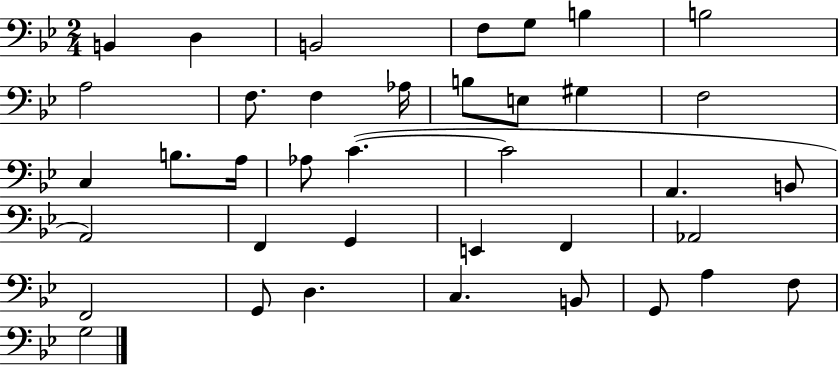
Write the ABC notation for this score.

X:1
T:
M:2/4
L:1/8
K:Bb clef=bass
=B,,2 D,2 | =B,,4 | F, G, =B,2 | =B,4 |
A,4 | F,3/2 F,2 _A,/2 | =B, =E, ^G,2 | F,4 |
C,2 =B,3/2 A,/2 | _A, (C3- | C4 | A,,3 =B,, |
A,,4) | F,,2 G,,2 | =E,,2 F,,2 | _A,,4 |
F,,4 | G,, D,3 | C,3 =B,, | G,, A,2 F, |
G,4 |]